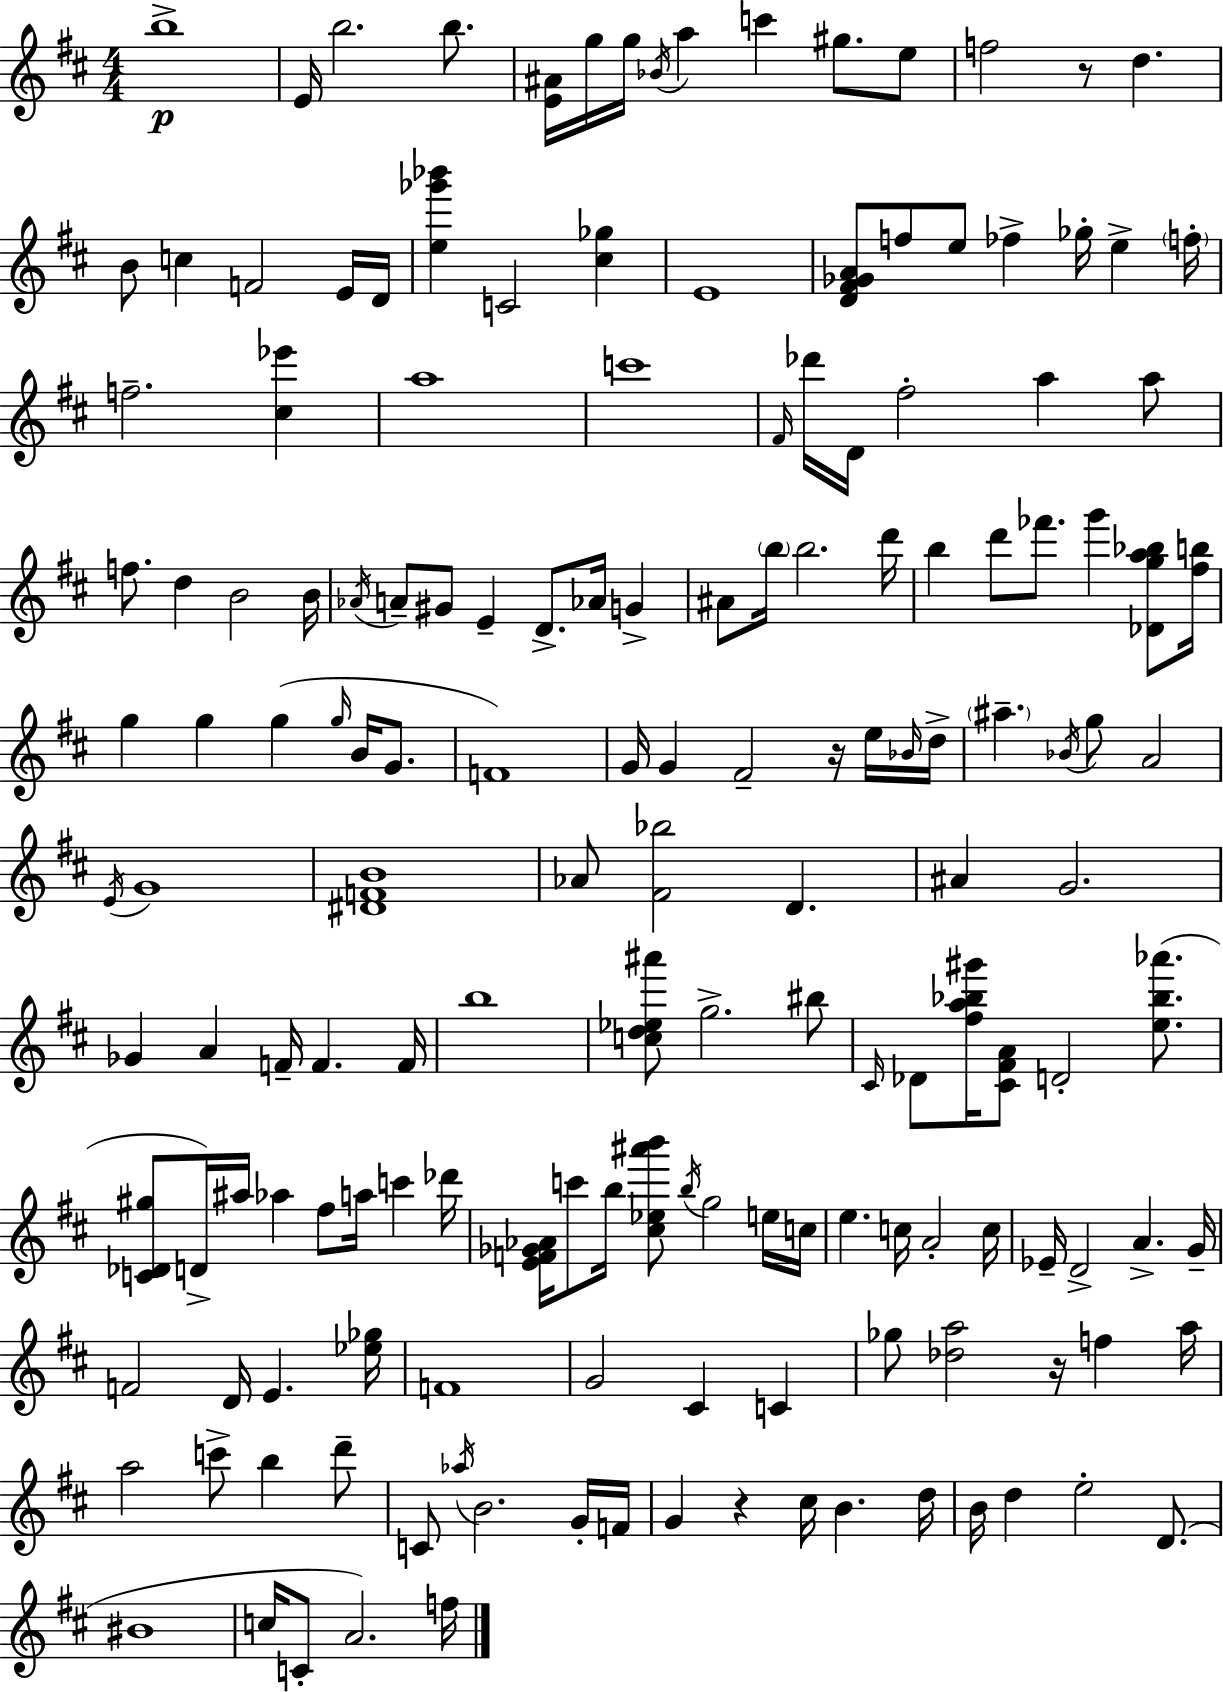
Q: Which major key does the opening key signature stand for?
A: D major